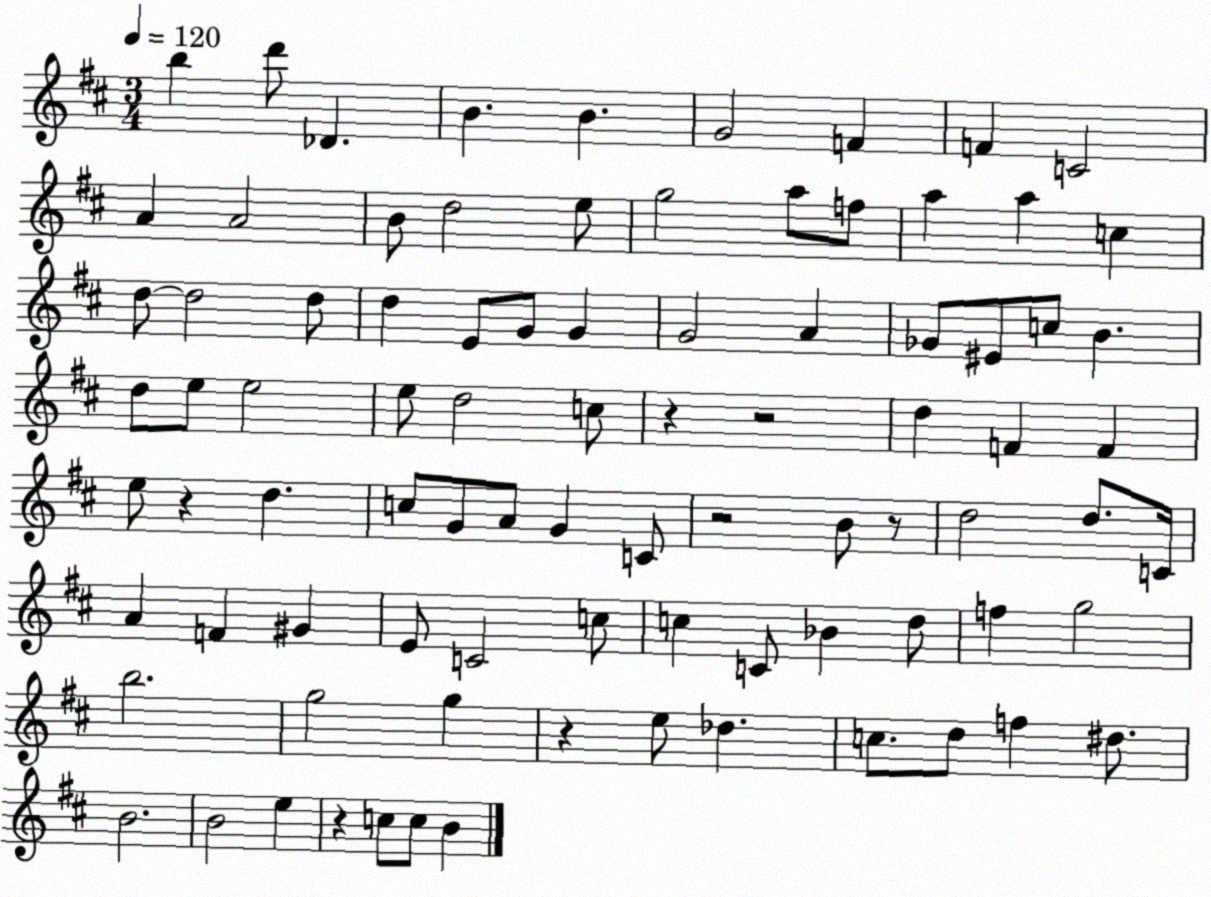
X:1
T:
M:3/4
L:1/8
Q:1/4=120
K:D
b2 d' _D3 | B3 B3 | G4 =F2 | =F2 =C4 |
A2 A4 | B d4 e | g4 a =f | a2 a2 =c2 |
d- d4 d | d2 E G G2 | G4 A2 | _G ^E =c B3 |
d e e4 | e d4 =c | z2 z4 | d2 =F2 =F2 |
e z2 d3 | =c G A G2 =C | z4 B z | d4 d3/2 =C/2 |
A2 =F2 ^G2 | E =C4 =c | =c2 =C _B2 d | =f2 g4 |
b6 | g4 g2 | z2 e _d3 | =c3/2 d =f2 ^d3/2 |
B6 | B4 e2 | z2 =c =c B2 |]